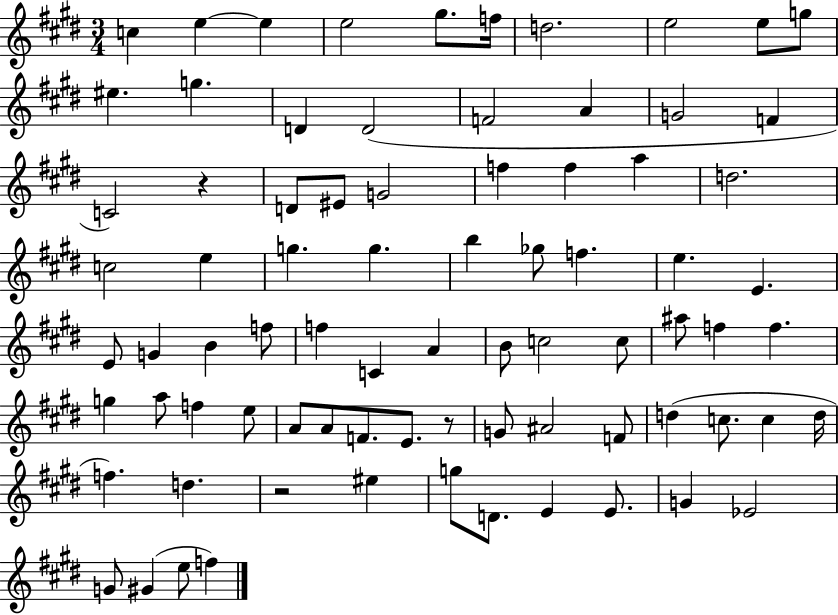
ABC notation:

X:1
T:
M:3/4
L:1/8
K:E
=c2 e2- e2 | e4 g3/2 =f/2 | =d6 | e4 e =g |
^e3 =g3 | =D2 (=D4 | =F4 A2 | =G4 =F2 |
=C4) z2 | =D ^E =G4 | =f2 =f2 a2 | =d6 |
=c4 e2 | =g3 =g3 | b2 _g =f3 | e3 E3 |
E =G2 B2 =f | =f2 =C2 A2 | B =c4 =c | ^a =f2 =f3 |
=g2 a =f2 e | A A =F3/2 E3/2 z | =G ^A4 =F | (=d2 =c3/2 =c2 =d/2 |
=f3) =d3 | z4 ^e2 | =g =D3/2 E2 E3/2 | =G2 _E4 |
=G (^G2 e =f2) |]